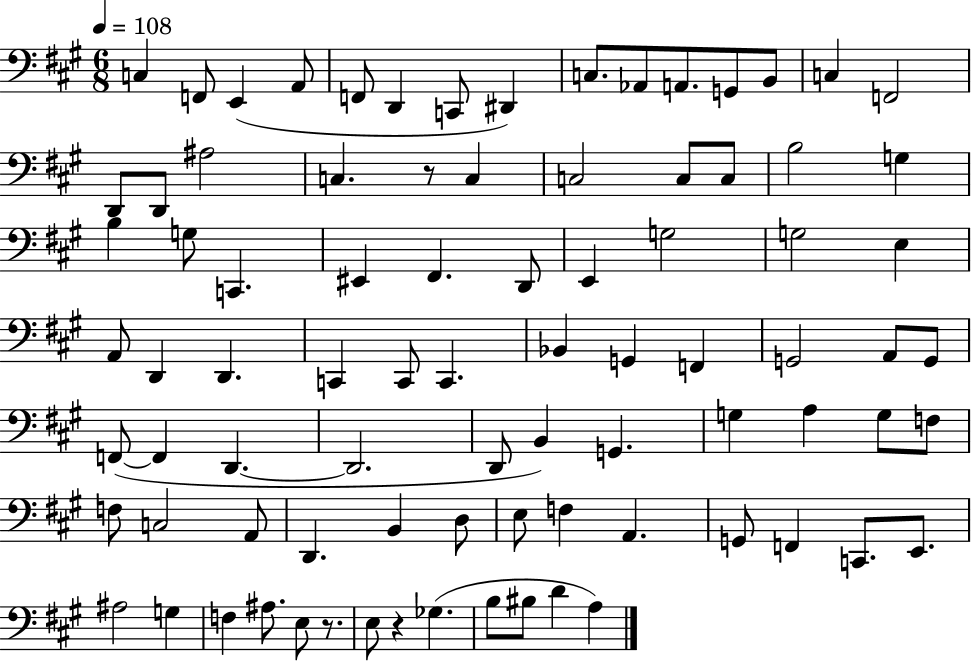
C3/q F2/e E2/q A2/e F2/e D2/q C2/e D#2/q C3/e. Ab2/e A2/e. G2/e B2/e C3/q F2/h D2/e D2/e A#3/h C3/q. R/e C3/q C3/h C3/e C3/e B3/h G3/q B3/q G3/e C2/q. E#2/q F#2/q. D2/e E2/q G3/h G3/h E3/q A2/e D2/q D2/q. C2/q C2/e C2/q. Bb2/q G2/q F2/q G2/h A2/e G2/e F2/e F2/q D2/q. D2/h. D2/e B2/q G2/q. G3/q A3/q G3/e F3/e F3/e C3/h A2/e D2/q. B2/q D3/e E3/e F3/q A2/q. G2/e F2/q C2/e. E2/e. A#3/h G3/q F3/q A#3/e. E3/e R/e. E3/e R/q Gb3/q. B3/e B#3/e D4/q A3/q